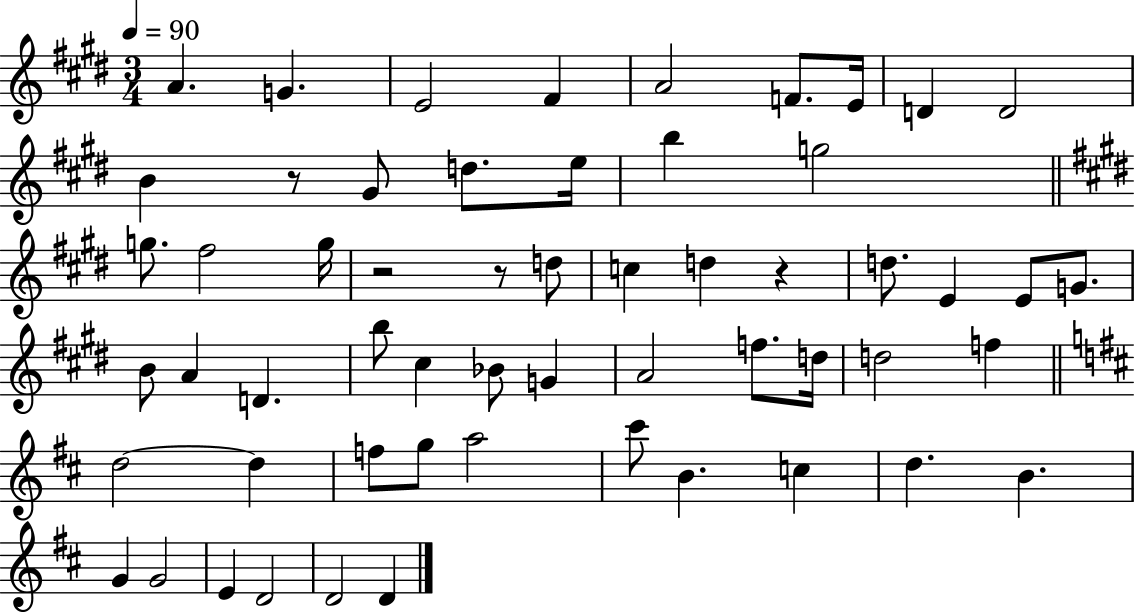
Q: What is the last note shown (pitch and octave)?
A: D4